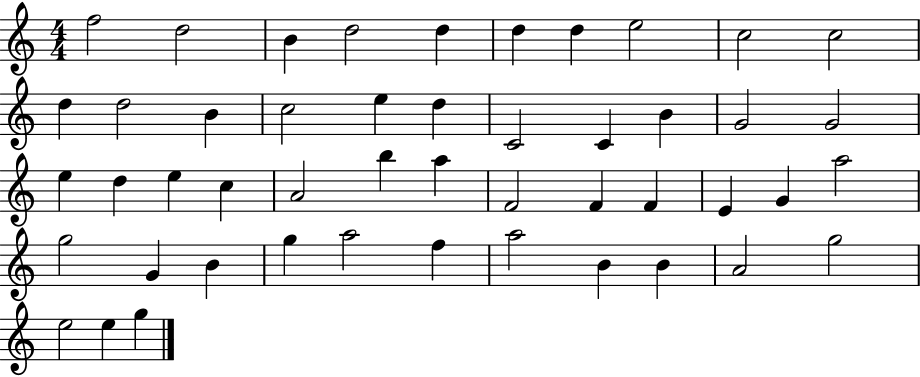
F5/h D5/h B4/q D5/h D5/q D5/q D5/q E5/h C5/h C5/h D5/q D5/h B4/q C5/h E5/q D5/q C4/h C4/q B4/q G4/h G4/h E5/q D5/q E5/q C5/q A4/h B5/q A5/q F4/h F4/q F4/q E4/q G4/q A5/h G5/h G4/q B4/q G5/q A5/h F5/q A5/h B4/q B4/q A4/h G5/h E5/h E5/q G5/q